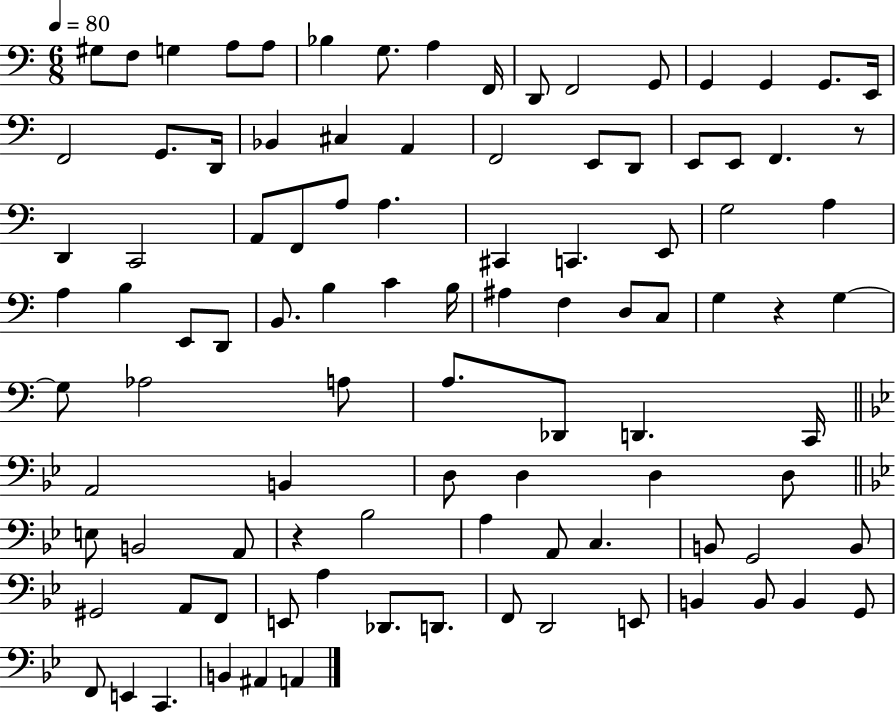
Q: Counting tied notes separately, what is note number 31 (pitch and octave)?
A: A2